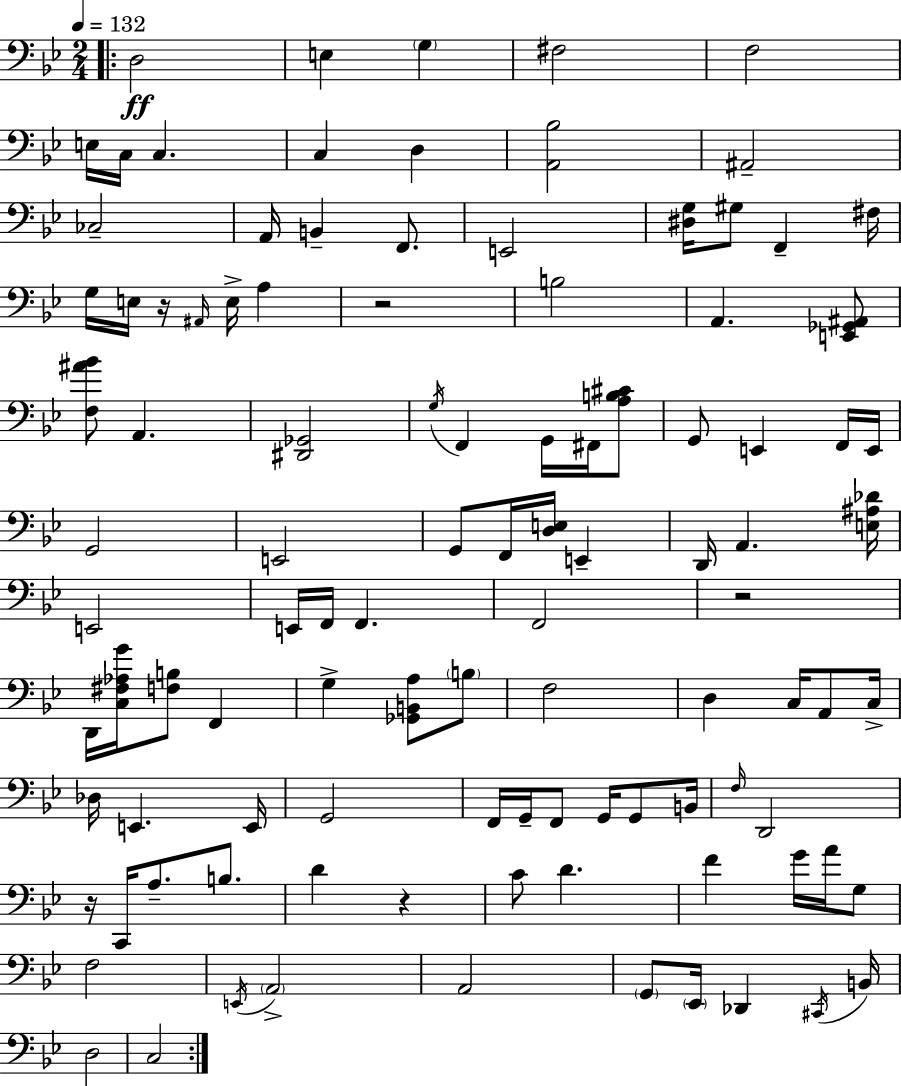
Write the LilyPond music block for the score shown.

{
  \clef bass
  \numericTimeSignature
  \time 2/4
  \key g \minor
  \tempo 4 = 132
  \repeat volta 2 { \bar ".|:" d2\ff | e4 \parenthesize g4 | fis2 | f2 | \break e16 c16 c4. | c4 d4 | <a, bes>2 | ais,2-- | \break ces2-- | a,16 b,4-- f,8. | e,2 | <dis g>16 gis8 f,4-- fis16 | \break g16 e16 r16 \grace { ais,16 } e16-> a4 | r2 | b2 | a,4. <e, ges, ais,>8 | \break <f ais' bes'>8 a,4. | <dis, ges,>2 | \acciaccatura { g16 } f,4 g,16 fis,16 <a b cis'>8 | g,8 e,4 f,16 e,16 | \break g,2 | e,2 | g,8 f,16 <d e>16 e,4-- | d,16 a,4. <e ais des'>16 | \break e,2 | e,16 f,16 f,4. | f,2 | r2 | \break d,16 <c fis aes g'>16 <f b>8 f,4 | g4-> <ges, b, a>8 \parenthesize b8 | f2 | d4 c16 a,8 c16-> | \break des16 e,4. e,16 | g,2 | f,16 g,16-- f,8 g,16 g,8 b,16 | \grace { f16 } d,2 | \break r16 c,16 a8.-- b8. | d'4 r4 | c'8 d'4. | f'4 g'16 a'16 g8 | \break f2 | \acciaccatura { e,16 } \parenthesize a,2-> | a,2 | \parenthesize g,8 \parenthesize ees,16 des,4 \acciaccatura { cis,16 } b,16 | \break d2 | c2 | }
}